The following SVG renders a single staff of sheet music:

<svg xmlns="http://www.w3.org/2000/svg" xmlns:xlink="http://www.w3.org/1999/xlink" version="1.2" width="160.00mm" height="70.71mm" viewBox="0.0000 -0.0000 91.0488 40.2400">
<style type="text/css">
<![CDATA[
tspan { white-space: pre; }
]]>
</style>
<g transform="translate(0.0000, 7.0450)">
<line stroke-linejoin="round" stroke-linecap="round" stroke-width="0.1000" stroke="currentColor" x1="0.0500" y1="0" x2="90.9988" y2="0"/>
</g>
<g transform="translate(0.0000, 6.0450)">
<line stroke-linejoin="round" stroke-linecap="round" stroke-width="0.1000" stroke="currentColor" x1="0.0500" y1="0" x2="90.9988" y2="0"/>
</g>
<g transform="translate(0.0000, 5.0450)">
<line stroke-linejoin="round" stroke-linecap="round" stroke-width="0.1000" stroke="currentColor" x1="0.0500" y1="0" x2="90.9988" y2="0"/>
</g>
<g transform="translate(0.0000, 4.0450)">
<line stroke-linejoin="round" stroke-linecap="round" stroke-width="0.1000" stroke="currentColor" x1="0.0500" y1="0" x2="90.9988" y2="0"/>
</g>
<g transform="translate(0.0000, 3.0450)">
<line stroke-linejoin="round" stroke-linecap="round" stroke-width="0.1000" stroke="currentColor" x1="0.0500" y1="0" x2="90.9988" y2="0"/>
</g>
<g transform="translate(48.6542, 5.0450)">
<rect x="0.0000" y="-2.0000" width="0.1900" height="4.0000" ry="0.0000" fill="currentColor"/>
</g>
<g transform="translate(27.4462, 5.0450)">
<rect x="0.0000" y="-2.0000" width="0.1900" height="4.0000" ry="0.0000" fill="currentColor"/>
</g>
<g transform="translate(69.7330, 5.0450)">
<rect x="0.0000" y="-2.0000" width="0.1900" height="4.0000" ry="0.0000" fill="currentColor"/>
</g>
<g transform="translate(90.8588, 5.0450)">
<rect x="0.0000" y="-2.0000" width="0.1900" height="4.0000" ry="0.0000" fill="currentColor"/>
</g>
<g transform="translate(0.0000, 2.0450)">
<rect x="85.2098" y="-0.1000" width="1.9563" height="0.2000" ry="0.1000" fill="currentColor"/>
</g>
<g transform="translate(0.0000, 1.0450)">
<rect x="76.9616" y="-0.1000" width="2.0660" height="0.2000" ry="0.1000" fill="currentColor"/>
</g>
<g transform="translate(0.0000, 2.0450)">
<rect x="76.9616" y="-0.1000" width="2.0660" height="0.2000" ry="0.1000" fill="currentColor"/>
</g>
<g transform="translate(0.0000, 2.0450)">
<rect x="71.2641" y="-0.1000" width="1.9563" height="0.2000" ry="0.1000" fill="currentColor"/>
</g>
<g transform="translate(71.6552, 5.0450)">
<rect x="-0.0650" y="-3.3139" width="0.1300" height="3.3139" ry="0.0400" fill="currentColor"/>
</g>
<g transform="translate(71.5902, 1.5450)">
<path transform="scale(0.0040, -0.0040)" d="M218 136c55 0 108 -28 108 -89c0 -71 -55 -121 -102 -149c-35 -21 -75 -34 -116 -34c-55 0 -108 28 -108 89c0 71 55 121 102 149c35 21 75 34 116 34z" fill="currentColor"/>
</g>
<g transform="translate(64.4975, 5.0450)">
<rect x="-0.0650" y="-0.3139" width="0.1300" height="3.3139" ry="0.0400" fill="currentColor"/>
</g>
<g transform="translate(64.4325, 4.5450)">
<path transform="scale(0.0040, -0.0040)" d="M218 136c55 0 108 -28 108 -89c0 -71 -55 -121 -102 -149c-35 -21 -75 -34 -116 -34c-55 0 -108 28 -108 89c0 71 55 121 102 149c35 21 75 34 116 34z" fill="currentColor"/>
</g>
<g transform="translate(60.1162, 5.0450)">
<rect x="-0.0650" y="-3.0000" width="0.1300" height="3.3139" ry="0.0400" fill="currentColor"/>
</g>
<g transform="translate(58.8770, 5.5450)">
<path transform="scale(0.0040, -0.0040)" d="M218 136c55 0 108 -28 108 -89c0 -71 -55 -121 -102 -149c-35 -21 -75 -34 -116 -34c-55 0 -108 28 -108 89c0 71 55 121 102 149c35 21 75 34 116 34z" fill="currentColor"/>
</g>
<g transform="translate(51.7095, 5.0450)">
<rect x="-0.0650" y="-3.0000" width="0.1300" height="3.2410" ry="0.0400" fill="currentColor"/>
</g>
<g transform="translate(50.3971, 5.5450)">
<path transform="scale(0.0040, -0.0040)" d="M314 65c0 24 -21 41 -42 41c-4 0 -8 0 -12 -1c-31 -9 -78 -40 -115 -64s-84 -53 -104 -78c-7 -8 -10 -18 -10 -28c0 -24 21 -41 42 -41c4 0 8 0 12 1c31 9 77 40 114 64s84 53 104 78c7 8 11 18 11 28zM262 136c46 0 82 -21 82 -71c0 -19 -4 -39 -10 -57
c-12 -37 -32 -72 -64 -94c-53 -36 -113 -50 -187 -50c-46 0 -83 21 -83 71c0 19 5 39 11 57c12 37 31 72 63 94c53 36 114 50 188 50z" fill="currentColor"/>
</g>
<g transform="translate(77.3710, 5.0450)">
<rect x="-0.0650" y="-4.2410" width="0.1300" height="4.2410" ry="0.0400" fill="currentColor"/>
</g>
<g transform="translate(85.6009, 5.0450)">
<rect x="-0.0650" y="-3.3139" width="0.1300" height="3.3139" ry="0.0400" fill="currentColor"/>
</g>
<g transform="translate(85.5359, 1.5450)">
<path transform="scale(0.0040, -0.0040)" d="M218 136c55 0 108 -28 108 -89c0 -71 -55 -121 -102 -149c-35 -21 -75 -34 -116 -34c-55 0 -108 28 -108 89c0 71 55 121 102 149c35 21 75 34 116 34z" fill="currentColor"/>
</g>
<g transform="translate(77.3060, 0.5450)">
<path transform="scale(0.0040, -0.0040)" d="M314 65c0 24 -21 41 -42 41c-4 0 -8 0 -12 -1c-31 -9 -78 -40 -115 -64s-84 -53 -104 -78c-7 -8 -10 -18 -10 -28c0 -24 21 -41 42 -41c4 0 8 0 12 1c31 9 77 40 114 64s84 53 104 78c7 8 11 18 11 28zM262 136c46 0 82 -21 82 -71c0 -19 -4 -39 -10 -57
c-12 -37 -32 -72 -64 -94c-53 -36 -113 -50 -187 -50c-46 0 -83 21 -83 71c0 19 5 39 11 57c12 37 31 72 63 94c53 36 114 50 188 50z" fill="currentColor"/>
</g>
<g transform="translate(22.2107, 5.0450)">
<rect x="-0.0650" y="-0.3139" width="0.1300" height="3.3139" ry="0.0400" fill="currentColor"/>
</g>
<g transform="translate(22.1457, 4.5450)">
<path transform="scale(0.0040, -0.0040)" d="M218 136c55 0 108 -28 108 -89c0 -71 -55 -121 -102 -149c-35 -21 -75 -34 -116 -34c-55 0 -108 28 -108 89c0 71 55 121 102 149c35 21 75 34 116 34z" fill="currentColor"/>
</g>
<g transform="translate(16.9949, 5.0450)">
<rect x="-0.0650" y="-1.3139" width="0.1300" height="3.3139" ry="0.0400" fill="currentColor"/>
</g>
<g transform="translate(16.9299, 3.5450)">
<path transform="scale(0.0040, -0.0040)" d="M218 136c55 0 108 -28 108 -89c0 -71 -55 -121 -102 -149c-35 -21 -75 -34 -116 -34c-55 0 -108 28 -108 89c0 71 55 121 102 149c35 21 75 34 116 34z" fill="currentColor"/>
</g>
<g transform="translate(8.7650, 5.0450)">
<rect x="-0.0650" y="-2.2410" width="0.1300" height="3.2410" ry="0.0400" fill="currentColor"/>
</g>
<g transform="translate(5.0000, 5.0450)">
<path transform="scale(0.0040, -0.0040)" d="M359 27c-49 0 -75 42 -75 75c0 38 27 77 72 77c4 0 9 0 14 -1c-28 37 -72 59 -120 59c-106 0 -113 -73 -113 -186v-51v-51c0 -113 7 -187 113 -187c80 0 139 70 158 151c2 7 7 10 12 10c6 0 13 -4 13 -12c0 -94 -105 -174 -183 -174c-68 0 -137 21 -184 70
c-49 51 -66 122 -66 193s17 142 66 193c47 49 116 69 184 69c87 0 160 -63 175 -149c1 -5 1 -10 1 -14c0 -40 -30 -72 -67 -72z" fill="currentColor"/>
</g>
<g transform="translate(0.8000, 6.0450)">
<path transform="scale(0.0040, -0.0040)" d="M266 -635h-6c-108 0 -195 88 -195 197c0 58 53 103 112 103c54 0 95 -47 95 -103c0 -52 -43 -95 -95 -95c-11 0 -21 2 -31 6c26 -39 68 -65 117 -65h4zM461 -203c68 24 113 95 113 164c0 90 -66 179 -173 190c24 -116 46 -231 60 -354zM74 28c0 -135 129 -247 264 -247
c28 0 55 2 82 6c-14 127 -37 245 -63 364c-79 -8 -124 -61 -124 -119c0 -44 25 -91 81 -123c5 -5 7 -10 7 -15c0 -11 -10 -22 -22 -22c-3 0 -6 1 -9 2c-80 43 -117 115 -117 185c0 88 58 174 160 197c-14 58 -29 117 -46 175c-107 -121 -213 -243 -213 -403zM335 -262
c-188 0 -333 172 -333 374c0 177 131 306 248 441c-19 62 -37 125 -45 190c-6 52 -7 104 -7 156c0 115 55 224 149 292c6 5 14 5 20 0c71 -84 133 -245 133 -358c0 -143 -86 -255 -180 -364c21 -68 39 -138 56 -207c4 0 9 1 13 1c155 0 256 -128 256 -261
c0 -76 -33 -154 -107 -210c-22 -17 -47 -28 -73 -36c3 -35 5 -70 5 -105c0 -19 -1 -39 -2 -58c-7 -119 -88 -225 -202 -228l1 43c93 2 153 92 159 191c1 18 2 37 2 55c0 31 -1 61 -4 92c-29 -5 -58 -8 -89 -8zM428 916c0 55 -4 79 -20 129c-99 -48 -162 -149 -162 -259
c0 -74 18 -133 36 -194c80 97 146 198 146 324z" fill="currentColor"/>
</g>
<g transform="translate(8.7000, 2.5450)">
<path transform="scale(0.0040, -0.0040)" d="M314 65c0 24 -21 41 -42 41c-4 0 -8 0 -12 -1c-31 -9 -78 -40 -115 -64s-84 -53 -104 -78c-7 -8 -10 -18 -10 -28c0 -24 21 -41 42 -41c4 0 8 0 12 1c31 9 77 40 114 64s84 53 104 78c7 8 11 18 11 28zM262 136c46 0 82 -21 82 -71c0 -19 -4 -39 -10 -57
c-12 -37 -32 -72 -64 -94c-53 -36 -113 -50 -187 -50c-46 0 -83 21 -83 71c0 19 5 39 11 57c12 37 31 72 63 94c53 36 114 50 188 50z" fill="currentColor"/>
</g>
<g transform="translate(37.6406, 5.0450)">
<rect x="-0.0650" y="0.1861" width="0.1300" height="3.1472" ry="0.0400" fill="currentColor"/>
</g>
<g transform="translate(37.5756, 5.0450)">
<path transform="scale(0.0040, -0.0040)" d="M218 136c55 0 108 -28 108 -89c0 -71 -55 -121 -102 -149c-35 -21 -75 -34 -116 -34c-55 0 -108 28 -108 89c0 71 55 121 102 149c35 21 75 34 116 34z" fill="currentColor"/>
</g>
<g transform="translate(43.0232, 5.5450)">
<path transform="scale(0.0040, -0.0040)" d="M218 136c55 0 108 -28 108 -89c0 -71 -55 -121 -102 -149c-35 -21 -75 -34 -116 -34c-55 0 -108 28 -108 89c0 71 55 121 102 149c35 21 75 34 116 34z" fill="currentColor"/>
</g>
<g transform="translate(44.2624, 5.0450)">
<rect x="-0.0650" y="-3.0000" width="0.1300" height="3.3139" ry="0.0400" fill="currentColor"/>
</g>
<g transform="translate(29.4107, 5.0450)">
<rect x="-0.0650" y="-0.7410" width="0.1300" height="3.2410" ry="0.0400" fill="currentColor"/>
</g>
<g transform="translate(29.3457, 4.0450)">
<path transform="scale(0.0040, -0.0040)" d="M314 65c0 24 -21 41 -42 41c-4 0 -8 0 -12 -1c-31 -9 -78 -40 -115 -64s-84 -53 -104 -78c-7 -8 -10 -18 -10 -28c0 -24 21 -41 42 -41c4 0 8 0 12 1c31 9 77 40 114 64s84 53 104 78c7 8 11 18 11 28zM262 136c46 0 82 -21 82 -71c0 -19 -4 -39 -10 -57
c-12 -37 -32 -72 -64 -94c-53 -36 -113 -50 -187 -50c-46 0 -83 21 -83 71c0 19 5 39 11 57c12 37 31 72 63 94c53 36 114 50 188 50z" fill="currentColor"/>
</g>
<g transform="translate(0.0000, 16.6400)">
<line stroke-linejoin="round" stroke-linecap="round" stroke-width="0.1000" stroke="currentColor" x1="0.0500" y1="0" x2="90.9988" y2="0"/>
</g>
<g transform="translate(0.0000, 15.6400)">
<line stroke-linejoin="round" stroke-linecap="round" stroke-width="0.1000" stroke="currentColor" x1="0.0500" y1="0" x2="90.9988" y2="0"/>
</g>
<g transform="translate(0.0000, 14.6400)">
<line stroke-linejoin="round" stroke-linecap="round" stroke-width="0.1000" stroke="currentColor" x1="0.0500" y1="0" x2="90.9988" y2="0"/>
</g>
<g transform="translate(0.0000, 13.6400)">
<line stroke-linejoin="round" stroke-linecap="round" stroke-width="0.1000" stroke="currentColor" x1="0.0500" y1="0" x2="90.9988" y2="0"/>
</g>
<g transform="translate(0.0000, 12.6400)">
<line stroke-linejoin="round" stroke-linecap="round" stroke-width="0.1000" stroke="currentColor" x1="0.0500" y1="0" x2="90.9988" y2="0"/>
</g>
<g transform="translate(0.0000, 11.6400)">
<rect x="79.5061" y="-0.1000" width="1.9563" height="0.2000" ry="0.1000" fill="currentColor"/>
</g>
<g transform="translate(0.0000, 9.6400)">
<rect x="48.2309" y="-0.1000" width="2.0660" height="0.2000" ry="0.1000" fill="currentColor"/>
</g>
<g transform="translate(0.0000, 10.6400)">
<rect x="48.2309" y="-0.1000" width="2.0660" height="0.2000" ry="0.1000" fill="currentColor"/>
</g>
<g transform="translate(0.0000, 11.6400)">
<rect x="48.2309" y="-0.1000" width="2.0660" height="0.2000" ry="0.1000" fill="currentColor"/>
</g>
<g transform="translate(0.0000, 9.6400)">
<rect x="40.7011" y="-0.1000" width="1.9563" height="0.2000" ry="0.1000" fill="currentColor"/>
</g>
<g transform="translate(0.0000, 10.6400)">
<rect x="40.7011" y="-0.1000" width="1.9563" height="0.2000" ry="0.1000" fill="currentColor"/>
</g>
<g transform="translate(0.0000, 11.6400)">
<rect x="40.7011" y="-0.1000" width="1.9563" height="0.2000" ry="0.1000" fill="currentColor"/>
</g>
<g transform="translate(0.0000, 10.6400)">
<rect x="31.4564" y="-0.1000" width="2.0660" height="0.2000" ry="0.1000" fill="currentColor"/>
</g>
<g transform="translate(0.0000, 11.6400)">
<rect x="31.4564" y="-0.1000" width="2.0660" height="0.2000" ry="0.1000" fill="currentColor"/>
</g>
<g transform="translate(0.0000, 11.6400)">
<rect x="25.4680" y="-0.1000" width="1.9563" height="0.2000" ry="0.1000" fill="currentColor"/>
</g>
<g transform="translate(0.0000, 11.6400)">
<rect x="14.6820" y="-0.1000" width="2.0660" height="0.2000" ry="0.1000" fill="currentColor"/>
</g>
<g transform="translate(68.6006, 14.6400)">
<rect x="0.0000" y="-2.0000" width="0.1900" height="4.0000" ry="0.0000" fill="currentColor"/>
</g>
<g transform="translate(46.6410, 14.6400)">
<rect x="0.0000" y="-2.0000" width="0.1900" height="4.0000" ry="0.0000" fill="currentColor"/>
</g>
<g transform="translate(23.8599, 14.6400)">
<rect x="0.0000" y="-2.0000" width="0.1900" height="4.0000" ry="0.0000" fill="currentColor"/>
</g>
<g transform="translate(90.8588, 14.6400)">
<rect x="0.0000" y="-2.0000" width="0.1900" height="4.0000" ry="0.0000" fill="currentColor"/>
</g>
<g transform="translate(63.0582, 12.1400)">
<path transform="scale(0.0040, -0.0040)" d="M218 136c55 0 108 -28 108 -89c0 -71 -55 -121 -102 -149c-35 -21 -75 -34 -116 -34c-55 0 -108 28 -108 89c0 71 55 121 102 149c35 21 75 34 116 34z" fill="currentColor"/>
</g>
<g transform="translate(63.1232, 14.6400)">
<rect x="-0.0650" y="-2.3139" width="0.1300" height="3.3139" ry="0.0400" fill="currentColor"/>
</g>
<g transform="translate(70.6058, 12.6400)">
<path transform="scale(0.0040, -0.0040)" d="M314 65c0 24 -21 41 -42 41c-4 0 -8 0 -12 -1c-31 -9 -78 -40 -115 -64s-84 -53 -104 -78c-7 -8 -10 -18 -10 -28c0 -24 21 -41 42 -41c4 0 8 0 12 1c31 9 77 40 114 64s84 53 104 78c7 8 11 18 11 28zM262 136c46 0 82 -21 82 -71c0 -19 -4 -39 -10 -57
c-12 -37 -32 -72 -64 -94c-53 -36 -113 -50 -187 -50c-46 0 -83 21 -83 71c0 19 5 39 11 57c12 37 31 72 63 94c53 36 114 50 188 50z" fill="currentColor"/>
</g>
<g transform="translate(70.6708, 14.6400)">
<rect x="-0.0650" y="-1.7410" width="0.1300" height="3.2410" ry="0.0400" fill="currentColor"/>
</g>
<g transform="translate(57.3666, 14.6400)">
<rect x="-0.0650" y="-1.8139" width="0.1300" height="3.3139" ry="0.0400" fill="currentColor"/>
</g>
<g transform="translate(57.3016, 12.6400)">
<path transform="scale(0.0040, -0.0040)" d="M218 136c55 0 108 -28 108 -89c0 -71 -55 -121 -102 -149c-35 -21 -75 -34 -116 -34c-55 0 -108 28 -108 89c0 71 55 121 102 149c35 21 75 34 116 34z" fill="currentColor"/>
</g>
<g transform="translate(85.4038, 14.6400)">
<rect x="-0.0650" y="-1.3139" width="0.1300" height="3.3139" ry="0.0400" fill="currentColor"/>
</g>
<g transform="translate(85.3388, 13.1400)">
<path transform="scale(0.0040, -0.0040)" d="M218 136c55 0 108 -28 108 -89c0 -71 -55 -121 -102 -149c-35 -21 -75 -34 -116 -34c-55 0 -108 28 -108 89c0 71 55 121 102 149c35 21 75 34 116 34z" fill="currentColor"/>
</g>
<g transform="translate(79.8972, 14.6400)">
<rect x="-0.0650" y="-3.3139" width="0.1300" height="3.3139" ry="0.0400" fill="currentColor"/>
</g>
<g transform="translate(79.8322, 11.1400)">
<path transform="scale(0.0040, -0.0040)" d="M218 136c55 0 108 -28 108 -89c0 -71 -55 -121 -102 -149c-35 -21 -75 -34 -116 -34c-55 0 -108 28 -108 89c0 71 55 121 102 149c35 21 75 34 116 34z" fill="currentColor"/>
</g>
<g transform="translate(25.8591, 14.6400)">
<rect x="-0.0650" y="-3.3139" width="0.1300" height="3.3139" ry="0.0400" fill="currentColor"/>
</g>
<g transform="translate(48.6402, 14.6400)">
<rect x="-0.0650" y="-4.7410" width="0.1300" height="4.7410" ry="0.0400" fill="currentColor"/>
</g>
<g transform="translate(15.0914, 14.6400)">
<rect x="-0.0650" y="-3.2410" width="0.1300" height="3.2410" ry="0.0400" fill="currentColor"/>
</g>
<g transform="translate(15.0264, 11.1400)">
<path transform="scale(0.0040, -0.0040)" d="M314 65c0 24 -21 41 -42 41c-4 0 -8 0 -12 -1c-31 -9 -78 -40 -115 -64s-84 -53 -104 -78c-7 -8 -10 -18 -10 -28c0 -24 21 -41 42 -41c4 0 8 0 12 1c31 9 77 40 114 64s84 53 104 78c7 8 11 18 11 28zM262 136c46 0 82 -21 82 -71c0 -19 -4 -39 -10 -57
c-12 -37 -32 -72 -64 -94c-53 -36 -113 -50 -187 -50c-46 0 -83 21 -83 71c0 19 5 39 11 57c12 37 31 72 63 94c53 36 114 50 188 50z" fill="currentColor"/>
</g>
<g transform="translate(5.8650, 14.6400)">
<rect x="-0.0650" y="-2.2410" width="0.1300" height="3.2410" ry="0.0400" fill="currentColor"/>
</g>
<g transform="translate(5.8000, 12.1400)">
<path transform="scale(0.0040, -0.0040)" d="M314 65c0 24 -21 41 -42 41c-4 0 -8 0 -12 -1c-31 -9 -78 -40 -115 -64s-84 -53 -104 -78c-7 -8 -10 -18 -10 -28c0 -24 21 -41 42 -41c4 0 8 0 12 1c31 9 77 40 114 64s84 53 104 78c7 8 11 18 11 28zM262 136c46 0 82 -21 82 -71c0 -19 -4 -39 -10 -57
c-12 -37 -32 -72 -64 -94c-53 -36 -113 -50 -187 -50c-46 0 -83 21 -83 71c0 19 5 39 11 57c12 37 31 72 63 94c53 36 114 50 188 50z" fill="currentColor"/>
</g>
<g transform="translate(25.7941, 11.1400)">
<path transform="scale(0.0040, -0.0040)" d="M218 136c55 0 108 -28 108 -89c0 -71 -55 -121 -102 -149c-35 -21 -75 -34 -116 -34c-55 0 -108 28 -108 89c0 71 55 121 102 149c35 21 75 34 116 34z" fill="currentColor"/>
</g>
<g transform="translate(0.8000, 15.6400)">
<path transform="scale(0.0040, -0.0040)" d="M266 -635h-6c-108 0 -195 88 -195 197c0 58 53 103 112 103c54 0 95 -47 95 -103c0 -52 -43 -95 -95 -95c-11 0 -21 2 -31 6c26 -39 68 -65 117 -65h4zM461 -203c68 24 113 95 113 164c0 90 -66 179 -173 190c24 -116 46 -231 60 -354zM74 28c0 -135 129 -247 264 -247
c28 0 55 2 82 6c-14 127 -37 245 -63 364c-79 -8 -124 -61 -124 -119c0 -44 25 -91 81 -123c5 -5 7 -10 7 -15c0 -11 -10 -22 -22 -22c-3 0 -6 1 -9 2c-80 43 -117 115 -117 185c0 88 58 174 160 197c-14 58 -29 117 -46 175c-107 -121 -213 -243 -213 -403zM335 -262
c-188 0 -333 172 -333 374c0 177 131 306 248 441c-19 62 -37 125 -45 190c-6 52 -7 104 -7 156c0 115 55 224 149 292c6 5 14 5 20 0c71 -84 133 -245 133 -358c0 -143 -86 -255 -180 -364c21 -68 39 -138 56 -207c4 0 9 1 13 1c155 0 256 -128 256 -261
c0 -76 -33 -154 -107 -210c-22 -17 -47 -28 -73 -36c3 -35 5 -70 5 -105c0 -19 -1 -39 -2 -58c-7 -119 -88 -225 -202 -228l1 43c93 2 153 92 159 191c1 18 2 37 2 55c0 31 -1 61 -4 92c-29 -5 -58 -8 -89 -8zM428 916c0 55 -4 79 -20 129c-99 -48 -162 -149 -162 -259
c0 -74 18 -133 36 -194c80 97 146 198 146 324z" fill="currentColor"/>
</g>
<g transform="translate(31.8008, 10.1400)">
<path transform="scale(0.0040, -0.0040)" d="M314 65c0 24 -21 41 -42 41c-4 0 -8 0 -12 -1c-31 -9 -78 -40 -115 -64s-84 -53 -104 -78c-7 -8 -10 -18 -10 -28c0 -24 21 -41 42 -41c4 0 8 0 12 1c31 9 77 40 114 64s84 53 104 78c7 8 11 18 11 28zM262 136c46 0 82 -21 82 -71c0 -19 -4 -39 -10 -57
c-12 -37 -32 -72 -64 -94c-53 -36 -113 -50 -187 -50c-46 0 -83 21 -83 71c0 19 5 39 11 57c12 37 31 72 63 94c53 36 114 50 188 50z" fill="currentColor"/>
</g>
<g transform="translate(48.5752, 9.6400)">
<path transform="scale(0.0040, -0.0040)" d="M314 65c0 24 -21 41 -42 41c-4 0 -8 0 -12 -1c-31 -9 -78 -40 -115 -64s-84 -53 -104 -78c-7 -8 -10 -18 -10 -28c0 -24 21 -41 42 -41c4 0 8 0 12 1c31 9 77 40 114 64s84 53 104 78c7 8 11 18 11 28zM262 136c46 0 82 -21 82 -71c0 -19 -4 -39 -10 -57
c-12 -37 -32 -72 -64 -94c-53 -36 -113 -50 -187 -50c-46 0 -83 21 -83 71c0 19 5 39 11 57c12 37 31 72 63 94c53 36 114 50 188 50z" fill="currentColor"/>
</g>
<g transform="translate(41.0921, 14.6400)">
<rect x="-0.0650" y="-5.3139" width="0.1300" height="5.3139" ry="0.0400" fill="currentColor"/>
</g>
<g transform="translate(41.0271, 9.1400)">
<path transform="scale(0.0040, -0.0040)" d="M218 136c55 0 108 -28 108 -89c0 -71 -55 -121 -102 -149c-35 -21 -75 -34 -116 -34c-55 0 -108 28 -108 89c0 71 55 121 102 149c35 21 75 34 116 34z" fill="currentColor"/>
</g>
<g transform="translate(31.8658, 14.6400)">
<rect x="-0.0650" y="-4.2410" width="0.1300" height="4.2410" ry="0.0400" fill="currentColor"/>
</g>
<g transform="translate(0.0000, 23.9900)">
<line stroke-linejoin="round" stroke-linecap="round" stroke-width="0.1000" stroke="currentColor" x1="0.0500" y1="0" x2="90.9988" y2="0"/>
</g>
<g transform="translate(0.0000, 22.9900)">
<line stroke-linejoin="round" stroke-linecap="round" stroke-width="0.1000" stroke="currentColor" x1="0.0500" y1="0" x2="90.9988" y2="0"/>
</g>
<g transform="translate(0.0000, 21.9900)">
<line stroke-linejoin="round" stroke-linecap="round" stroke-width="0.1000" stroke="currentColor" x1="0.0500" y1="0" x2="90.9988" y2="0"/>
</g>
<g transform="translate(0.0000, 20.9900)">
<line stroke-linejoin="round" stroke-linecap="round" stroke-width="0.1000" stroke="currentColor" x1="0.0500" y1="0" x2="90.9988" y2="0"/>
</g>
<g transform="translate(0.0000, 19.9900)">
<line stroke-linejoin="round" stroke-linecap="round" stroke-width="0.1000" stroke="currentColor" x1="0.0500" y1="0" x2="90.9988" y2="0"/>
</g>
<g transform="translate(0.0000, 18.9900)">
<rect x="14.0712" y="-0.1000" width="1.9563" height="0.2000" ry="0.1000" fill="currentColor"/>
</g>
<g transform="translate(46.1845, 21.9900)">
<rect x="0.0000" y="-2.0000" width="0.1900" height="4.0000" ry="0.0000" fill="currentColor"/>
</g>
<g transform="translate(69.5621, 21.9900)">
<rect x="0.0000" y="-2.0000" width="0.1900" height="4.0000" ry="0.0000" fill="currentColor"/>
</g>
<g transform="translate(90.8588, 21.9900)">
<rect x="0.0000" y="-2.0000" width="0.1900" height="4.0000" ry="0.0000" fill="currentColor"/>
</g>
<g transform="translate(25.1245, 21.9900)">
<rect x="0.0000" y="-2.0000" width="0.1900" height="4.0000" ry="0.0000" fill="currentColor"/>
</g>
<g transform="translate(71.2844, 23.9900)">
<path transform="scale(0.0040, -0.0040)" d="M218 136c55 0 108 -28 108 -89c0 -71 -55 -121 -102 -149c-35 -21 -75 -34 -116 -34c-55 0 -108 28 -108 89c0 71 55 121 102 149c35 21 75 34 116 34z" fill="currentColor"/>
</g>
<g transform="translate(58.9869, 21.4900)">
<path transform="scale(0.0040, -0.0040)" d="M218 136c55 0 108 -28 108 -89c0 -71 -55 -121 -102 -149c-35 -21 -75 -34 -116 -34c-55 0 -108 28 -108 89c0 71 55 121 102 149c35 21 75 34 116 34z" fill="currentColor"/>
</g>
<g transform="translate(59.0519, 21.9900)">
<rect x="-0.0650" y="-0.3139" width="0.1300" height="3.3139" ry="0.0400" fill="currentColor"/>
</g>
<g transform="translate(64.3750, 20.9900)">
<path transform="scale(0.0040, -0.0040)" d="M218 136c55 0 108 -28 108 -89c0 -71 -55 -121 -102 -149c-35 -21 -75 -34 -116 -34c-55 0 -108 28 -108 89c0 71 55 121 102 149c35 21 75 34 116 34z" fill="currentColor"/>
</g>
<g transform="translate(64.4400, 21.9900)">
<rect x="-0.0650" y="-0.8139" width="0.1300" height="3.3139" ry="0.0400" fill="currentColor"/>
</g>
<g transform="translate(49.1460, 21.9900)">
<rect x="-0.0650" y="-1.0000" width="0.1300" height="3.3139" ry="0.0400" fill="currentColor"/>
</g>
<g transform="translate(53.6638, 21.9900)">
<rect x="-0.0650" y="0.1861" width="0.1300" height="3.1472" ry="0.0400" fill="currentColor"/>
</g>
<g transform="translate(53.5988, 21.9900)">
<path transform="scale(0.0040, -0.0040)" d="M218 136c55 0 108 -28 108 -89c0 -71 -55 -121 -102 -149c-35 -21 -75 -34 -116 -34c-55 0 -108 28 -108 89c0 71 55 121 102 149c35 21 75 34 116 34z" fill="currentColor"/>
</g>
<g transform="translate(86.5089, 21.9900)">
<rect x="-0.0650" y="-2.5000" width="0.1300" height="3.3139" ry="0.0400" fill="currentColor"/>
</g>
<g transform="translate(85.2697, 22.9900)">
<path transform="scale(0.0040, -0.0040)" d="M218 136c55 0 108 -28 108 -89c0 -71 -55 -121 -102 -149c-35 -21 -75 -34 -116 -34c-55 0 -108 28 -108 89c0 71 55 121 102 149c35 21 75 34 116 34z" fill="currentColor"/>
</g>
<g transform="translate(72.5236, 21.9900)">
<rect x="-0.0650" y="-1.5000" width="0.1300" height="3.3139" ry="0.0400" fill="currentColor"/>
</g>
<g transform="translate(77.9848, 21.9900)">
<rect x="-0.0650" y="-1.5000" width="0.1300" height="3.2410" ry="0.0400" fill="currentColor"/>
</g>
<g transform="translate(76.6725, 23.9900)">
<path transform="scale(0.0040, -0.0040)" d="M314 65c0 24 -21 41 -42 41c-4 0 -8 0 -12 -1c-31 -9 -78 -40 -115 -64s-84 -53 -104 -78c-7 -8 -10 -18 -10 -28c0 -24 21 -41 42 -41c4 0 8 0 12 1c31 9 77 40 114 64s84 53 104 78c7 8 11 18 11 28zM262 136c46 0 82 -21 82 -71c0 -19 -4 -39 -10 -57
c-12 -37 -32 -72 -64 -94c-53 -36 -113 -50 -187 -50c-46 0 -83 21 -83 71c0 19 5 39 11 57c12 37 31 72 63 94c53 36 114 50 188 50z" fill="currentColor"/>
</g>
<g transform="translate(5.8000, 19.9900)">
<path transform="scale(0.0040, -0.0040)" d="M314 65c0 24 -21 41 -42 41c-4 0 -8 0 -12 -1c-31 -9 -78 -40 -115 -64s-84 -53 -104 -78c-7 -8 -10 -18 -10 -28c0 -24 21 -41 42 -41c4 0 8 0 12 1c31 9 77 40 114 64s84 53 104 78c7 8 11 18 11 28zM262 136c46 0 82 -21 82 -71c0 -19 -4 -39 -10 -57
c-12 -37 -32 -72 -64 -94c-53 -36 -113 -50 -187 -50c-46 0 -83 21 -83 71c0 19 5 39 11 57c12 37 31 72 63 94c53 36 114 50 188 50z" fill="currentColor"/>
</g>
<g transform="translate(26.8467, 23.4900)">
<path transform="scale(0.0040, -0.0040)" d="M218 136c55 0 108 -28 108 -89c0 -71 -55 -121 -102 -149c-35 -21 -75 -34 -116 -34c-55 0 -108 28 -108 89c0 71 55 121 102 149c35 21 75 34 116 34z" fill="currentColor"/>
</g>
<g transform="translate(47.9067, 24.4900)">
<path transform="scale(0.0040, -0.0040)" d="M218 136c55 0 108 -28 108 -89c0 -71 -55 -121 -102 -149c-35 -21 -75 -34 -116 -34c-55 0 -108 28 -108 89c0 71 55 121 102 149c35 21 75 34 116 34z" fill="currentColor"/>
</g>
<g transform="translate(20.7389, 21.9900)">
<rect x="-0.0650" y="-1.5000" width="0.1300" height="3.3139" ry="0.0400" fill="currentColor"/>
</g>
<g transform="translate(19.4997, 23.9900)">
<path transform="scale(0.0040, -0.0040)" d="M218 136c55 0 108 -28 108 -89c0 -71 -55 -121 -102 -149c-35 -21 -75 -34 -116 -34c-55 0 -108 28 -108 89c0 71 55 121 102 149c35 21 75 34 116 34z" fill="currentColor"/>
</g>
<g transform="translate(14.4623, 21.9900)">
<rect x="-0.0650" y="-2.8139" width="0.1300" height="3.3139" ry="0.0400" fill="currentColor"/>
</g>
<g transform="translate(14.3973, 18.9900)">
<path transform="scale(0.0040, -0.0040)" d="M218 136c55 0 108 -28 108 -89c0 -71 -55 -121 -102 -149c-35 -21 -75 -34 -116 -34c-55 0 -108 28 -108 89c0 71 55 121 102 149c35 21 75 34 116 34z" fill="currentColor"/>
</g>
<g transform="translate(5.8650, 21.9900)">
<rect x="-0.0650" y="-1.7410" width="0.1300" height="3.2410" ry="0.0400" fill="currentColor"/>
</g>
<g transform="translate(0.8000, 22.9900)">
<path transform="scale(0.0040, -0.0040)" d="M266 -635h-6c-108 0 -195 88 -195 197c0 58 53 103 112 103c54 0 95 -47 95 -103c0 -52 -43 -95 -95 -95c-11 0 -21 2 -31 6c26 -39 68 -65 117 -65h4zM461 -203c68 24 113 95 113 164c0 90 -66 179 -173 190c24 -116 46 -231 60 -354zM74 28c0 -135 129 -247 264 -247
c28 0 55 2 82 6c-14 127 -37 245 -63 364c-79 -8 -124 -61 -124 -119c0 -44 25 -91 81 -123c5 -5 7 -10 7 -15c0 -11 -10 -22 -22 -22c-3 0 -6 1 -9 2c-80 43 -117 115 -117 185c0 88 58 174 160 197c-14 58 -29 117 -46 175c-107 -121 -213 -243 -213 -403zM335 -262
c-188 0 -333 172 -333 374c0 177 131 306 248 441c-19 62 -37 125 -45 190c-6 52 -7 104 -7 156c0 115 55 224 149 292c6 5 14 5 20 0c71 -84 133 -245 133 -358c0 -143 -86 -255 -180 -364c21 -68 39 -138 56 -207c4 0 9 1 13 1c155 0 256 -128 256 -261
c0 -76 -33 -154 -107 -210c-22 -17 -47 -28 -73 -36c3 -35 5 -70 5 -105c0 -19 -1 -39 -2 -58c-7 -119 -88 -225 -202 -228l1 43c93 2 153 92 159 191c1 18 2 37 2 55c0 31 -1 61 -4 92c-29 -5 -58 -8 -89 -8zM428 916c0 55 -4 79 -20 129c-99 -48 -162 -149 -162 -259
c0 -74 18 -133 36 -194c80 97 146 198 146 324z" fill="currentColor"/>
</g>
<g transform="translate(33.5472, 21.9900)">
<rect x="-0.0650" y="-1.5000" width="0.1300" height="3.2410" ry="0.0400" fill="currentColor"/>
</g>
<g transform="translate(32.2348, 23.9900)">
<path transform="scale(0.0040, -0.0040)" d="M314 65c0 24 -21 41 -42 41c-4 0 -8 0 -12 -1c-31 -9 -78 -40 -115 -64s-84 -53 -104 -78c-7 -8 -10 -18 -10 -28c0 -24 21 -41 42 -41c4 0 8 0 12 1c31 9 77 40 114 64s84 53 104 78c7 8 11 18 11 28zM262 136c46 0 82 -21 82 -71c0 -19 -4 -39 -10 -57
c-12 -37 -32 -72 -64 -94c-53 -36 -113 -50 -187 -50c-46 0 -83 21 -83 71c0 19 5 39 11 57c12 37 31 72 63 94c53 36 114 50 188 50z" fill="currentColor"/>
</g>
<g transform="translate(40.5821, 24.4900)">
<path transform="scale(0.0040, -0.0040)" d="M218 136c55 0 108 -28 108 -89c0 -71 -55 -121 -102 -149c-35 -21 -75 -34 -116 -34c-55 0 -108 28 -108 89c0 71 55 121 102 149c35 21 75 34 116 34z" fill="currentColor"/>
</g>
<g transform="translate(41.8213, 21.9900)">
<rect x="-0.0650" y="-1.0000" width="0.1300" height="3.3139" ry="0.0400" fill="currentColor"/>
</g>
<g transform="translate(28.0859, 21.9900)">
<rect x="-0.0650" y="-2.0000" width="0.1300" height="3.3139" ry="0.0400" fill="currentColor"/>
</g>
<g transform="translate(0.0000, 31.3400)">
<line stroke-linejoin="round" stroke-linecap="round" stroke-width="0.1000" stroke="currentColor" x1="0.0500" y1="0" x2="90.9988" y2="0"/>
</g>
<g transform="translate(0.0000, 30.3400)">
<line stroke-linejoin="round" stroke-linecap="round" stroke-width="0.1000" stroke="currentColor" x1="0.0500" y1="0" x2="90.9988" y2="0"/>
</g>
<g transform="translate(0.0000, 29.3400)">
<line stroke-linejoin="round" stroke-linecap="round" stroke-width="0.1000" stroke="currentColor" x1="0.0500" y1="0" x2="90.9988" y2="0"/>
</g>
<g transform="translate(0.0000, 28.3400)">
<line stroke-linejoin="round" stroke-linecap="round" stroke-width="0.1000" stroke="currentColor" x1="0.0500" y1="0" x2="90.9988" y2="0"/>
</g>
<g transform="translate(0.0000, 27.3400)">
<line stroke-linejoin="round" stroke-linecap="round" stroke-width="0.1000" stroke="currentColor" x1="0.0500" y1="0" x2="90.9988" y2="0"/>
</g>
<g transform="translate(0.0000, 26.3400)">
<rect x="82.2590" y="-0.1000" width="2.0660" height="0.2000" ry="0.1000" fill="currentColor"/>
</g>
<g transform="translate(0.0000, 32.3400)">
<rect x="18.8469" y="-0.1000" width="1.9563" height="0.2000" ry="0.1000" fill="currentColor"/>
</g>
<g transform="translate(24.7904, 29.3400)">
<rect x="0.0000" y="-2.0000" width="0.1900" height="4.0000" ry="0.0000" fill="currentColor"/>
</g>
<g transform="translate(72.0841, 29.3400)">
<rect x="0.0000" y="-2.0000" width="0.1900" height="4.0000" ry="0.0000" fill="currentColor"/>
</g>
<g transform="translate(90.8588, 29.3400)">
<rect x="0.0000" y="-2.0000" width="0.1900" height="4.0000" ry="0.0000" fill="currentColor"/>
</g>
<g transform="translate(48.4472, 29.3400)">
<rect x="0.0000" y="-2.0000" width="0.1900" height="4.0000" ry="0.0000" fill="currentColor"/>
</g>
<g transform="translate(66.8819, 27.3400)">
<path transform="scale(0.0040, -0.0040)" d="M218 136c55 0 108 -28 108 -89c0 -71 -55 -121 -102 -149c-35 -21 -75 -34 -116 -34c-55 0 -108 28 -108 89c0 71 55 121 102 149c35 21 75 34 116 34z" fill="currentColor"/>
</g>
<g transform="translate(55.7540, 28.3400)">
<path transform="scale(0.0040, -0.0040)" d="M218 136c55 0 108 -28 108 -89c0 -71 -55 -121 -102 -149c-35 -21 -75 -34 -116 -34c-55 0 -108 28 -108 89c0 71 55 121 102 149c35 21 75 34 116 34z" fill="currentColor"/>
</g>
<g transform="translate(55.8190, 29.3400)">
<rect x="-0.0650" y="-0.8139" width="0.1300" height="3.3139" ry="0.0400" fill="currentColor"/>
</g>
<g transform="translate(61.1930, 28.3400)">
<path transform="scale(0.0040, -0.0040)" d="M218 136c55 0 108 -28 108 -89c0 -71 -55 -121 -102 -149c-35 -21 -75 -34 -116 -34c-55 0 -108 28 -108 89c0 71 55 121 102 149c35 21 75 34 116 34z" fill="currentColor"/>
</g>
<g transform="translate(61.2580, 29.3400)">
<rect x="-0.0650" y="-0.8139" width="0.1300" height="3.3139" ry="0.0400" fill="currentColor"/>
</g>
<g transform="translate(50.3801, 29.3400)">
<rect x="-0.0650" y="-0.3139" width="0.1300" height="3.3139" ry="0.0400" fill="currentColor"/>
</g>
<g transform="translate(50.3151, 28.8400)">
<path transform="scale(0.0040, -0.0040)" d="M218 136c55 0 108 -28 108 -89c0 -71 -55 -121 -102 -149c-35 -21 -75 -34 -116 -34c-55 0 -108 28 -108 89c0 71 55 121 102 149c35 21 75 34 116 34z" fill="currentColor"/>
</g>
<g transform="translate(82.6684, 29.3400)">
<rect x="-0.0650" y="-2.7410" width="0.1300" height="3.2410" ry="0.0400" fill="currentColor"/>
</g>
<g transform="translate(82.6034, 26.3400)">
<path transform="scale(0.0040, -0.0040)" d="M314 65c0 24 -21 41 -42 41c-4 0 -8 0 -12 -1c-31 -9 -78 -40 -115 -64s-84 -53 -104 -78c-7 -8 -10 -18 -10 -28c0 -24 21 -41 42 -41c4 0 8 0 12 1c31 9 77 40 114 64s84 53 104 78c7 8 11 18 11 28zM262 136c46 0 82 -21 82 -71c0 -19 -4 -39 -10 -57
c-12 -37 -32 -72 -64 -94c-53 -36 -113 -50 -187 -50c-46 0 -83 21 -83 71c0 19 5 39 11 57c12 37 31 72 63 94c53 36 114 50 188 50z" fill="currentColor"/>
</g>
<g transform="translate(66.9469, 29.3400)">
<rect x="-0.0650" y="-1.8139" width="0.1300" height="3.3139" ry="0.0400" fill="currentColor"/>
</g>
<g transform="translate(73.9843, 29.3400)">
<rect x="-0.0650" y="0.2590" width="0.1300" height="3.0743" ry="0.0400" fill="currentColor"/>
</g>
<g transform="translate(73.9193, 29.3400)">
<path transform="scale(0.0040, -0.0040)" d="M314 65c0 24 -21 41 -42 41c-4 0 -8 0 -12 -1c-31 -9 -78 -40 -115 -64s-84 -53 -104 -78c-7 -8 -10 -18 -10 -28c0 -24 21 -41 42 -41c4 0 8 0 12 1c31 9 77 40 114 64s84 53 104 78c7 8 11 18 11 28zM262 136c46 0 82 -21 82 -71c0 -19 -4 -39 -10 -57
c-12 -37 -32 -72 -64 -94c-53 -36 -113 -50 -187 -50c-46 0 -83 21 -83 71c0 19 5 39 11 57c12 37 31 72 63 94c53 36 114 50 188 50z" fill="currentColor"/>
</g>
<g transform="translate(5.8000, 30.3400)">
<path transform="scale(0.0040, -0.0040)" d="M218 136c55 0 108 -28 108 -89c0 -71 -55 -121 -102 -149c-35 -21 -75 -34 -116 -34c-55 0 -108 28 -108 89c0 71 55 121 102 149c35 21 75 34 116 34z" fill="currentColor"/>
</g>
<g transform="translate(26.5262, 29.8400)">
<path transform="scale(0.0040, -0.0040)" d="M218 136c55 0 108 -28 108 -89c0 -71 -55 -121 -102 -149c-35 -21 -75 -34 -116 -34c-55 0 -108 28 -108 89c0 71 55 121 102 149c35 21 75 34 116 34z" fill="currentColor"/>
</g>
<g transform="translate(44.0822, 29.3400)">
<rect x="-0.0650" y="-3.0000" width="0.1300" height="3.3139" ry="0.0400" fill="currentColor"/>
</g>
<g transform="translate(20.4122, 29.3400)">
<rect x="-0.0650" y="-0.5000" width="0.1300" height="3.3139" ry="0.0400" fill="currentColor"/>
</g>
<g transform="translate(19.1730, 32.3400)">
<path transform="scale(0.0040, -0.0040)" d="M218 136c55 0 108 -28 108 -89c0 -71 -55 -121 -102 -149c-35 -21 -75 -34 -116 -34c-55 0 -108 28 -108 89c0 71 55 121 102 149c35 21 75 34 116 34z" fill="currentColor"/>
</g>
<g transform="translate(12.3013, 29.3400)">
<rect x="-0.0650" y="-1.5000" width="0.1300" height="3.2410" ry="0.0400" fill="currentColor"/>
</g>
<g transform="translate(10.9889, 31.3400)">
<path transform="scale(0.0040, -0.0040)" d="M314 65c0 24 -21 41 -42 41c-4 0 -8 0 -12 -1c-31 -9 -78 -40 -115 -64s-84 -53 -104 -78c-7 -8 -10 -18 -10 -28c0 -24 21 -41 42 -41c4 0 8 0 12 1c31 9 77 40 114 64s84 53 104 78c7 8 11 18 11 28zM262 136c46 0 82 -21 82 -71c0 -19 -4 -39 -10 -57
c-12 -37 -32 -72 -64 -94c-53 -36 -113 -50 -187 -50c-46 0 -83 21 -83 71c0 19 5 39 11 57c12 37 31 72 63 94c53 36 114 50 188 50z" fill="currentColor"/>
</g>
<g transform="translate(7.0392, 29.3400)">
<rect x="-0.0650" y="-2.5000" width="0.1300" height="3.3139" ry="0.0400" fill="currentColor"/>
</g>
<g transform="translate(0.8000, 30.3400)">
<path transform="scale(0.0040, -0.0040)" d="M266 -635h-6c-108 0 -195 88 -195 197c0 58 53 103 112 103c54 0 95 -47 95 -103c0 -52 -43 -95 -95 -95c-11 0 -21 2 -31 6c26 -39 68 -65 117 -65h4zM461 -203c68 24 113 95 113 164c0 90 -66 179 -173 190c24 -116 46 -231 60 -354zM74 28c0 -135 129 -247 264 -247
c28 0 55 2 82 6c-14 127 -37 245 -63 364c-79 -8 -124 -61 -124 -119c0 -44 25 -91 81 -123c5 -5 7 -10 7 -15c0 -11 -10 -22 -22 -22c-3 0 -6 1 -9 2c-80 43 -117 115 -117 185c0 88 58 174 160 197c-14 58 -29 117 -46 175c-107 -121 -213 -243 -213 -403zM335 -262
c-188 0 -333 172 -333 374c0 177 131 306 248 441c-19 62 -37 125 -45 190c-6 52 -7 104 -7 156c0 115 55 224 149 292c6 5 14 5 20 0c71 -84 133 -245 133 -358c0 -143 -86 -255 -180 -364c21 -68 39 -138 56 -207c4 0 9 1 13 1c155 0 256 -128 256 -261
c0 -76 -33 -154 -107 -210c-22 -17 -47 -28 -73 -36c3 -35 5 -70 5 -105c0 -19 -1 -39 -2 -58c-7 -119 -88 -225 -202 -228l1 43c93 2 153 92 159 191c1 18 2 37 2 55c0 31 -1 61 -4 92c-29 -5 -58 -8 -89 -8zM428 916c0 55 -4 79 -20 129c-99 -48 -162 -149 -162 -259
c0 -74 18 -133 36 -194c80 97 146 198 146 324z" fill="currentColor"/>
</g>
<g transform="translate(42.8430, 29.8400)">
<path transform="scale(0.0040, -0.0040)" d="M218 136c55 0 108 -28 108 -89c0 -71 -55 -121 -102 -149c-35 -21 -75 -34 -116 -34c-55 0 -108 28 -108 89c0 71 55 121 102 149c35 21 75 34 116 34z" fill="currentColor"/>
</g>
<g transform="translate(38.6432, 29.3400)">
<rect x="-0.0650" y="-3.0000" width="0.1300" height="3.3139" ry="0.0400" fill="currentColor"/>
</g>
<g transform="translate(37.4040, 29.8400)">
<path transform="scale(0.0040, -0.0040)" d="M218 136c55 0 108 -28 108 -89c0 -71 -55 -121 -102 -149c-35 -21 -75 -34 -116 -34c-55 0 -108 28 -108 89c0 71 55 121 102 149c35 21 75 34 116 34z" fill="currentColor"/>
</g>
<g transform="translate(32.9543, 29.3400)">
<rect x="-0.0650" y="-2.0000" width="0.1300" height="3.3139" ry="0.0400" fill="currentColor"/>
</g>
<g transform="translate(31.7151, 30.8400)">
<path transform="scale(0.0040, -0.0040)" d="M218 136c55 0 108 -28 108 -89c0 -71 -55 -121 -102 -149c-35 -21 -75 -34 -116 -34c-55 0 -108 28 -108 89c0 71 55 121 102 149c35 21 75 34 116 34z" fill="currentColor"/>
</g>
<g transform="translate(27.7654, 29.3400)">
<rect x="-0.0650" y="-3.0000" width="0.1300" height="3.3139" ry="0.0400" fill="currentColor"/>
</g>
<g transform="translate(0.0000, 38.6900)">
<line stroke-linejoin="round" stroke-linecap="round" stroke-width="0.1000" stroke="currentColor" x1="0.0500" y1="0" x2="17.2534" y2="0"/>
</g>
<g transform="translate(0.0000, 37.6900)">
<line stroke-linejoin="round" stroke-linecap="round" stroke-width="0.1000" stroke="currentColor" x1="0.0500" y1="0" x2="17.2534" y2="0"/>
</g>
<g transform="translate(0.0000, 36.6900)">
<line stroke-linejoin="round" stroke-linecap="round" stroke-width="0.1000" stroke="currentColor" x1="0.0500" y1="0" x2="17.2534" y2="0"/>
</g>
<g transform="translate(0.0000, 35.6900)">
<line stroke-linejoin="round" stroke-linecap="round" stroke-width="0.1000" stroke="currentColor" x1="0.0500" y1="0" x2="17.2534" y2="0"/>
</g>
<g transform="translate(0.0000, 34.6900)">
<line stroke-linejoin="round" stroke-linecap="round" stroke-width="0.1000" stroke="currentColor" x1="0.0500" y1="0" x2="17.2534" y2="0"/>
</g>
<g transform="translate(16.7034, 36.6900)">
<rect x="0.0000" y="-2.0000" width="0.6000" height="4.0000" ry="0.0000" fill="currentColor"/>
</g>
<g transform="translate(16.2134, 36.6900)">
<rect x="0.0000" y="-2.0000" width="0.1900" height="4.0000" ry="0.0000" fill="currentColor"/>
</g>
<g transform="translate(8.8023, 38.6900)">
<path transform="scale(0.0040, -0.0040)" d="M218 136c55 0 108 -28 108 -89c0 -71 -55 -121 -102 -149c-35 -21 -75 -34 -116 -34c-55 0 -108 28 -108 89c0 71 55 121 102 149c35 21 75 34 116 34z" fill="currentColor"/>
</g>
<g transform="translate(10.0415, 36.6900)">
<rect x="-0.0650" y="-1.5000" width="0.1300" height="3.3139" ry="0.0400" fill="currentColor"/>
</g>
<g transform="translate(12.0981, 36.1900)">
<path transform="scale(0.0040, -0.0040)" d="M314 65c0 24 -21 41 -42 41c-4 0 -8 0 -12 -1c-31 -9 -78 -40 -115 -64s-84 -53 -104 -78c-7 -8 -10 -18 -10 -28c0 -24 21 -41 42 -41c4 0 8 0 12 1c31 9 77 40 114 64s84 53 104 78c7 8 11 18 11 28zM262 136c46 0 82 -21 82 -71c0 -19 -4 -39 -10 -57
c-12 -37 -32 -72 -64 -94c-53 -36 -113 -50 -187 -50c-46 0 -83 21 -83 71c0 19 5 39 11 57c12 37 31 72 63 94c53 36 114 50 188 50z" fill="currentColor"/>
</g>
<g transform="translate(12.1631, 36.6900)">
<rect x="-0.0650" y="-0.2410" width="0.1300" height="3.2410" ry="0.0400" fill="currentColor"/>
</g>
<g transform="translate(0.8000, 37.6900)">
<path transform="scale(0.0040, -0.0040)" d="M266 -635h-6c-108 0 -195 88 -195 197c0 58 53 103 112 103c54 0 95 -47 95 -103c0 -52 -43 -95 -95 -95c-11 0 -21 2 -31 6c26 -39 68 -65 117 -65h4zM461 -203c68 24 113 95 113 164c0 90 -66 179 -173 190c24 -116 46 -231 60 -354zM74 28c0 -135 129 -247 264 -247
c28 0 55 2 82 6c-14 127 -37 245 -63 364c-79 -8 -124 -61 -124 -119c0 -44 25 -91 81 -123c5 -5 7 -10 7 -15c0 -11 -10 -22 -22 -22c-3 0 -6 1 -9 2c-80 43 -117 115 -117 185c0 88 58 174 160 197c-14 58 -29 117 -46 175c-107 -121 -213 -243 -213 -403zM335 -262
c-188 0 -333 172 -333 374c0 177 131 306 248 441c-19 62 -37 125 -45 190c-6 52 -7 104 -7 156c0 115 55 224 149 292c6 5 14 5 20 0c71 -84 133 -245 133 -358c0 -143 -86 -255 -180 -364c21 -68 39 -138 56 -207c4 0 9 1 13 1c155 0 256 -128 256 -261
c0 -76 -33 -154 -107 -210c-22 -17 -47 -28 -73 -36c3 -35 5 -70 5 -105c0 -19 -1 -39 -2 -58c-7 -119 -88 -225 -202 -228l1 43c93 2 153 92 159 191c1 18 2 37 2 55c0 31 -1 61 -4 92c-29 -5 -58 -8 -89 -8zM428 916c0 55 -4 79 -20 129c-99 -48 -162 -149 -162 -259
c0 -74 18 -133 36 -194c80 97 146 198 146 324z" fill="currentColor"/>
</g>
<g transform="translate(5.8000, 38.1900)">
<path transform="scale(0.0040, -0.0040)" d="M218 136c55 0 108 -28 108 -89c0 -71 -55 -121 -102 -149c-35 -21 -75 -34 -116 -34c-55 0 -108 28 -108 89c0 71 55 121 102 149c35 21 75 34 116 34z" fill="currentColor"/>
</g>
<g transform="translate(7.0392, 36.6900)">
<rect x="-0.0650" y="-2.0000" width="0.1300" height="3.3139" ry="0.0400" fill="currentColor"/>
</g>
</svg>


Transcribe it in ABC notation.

X:1
T:
M:C
L:1/8
K:C
g4 e2 c2 | d4 B2 A2 | A4 A2 c2 | b2 d'4 b2 |
g4 b4 | b2 d'4 f'2 | e'4 f2 g2 | f4 b2 e2 |
f4 a2 E2 | F2 E4 D2 | D2 B2 c2 d2 | E2 E4 G2 |
G2 E4 C2 | A2 F2 A2 A2 | c2 d2 d2 f2 | B4 a4 |
F2 E2 c4 |]